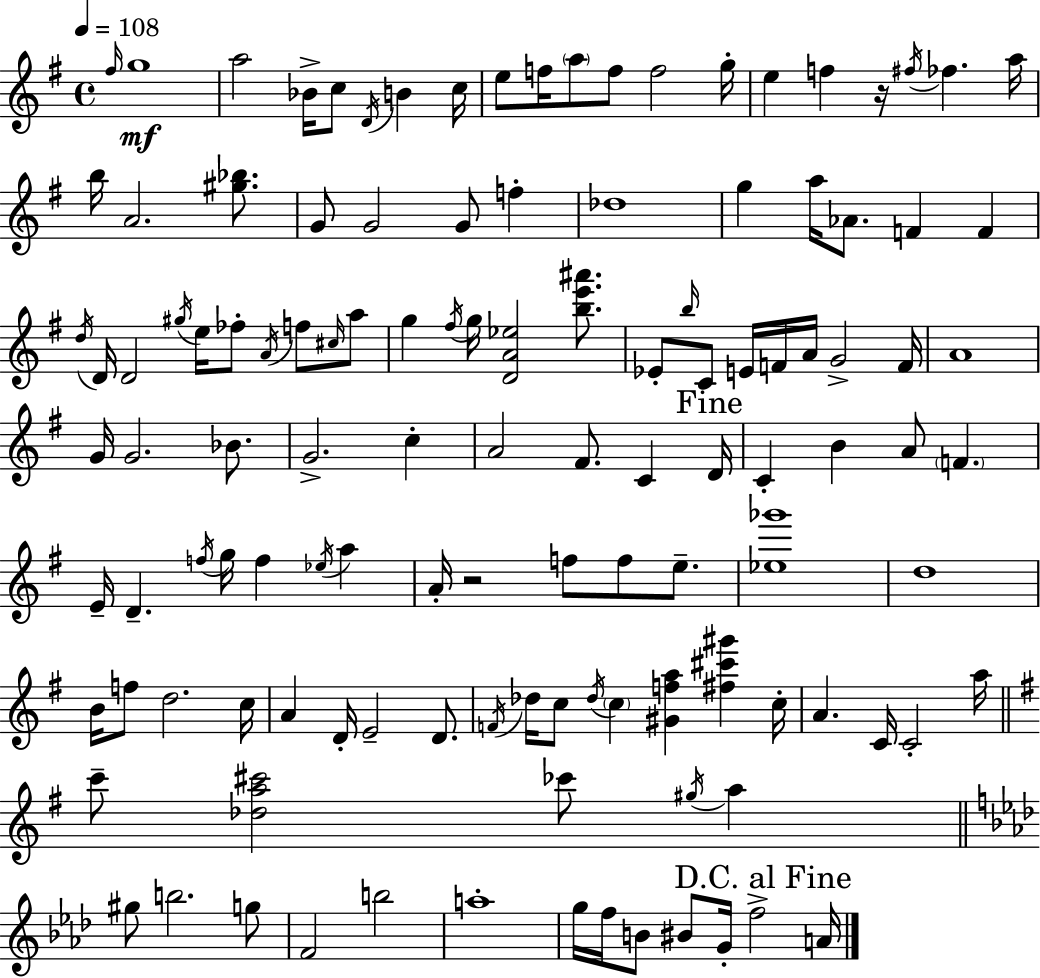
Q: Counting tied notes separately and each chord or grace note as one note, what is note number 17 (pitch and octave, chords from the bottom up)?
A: F#5